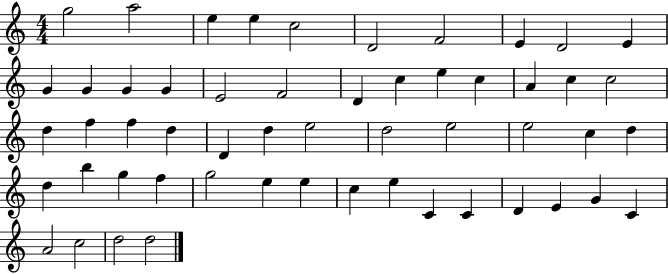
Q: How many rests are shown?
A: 0